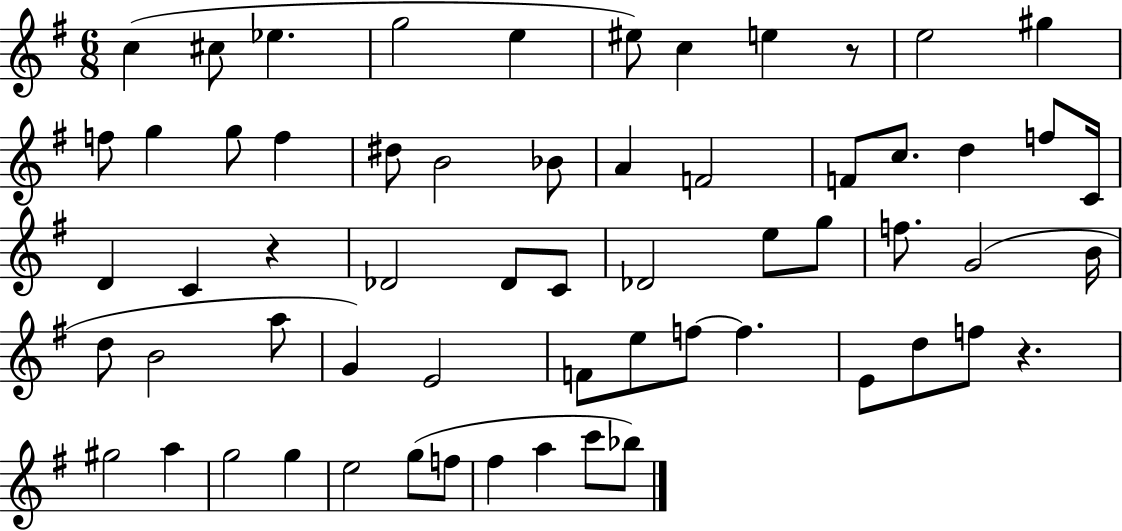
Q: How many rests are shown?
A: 3